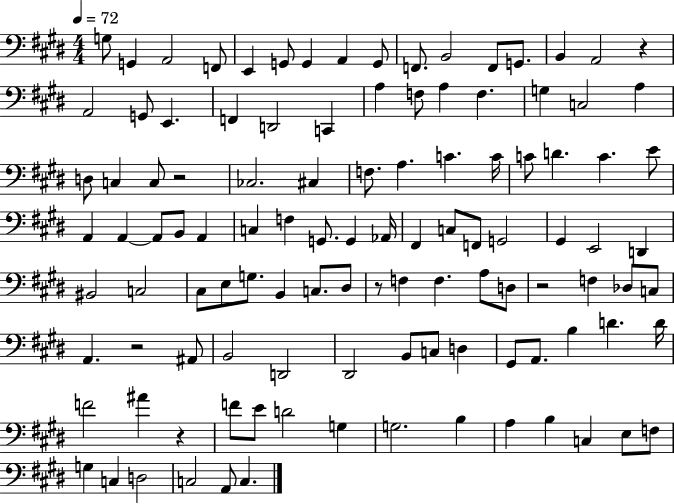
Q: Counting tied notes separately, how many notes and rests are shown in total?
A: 111